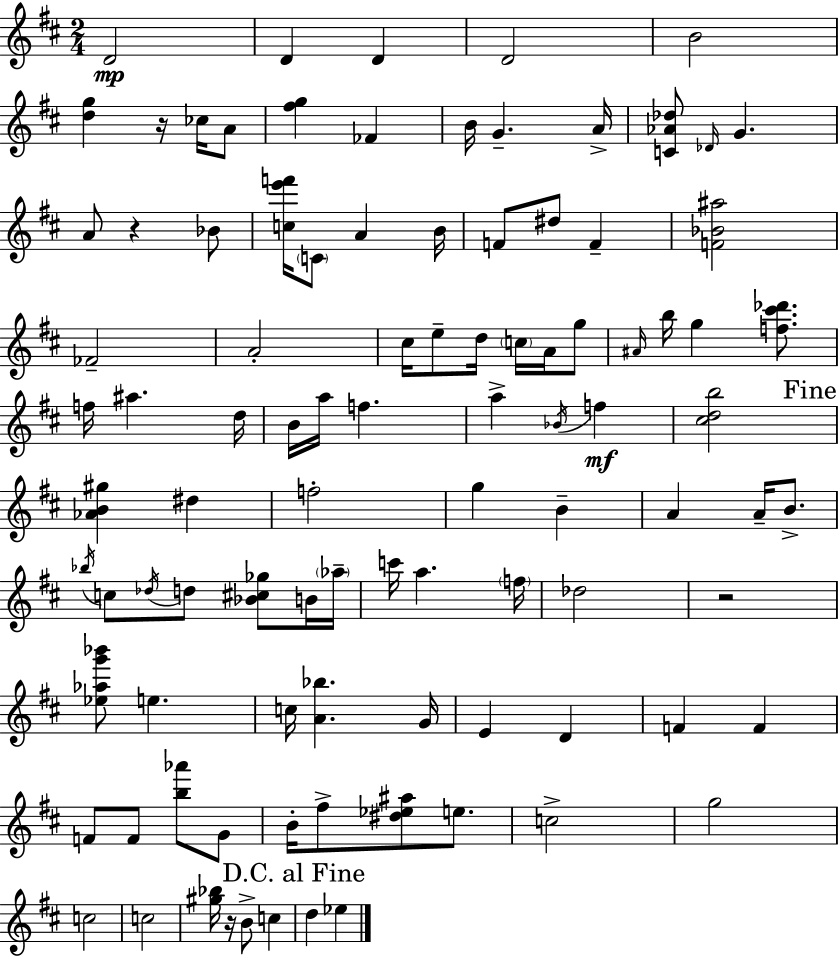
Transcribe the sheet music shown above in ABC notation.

X:1
T:
M:2/4
L:1/8
K:D
!mp!D4 | D2 D2 | D4 | B4 |
[dg]2 z/2 _c/2 A | [fg]2 _F2 | B/2 !tenuto!G3 !accent!A/2 | [=C_A_d] {_D/2} G3 |
A z2 _B | [=ce'=f']/2 =C A2 B/2 | =F ^d !tenuto!=F2 | [=F_B^a]4 |
!tenuto!_F4 | .A4 | c/2 !tenuto!e d/2 =c/2 A/2 g | {^A/2} b/2 g2 [=fc'_d']3/2 |
=f/2 ^a3 d/2 | B/2 a/2 =f3 | !accent!a2 {/_B/2} !mf!=f2 | [cdb]4 "^Fine"|
[_AB^g]2 ^d2 | .=f4 | g2 !tenuto!B2 | A2 !tenuto!A/2 !accent!B3/2 |
{/_b/2} =c {/_d/2} =d [_B^c_g] =B/2 !tenuto!_a/2 | =c'/2 a3 =f/2 | _d4 | z4 |
[_e_ag'_b'] =e3 | =c/2 [A_b]3 G/2 | E2 D2 | =F2 =F2 |
=F =F [b_a'] G | .B/2 !accent!f [^d_e^a] =e3/2 | !accent!=c4 | g4 |
=c4 | =c4 | [^g_b]/2 z/2 !accent!=B =c2 | d2 _e2 "^D.C. al Fine"|]